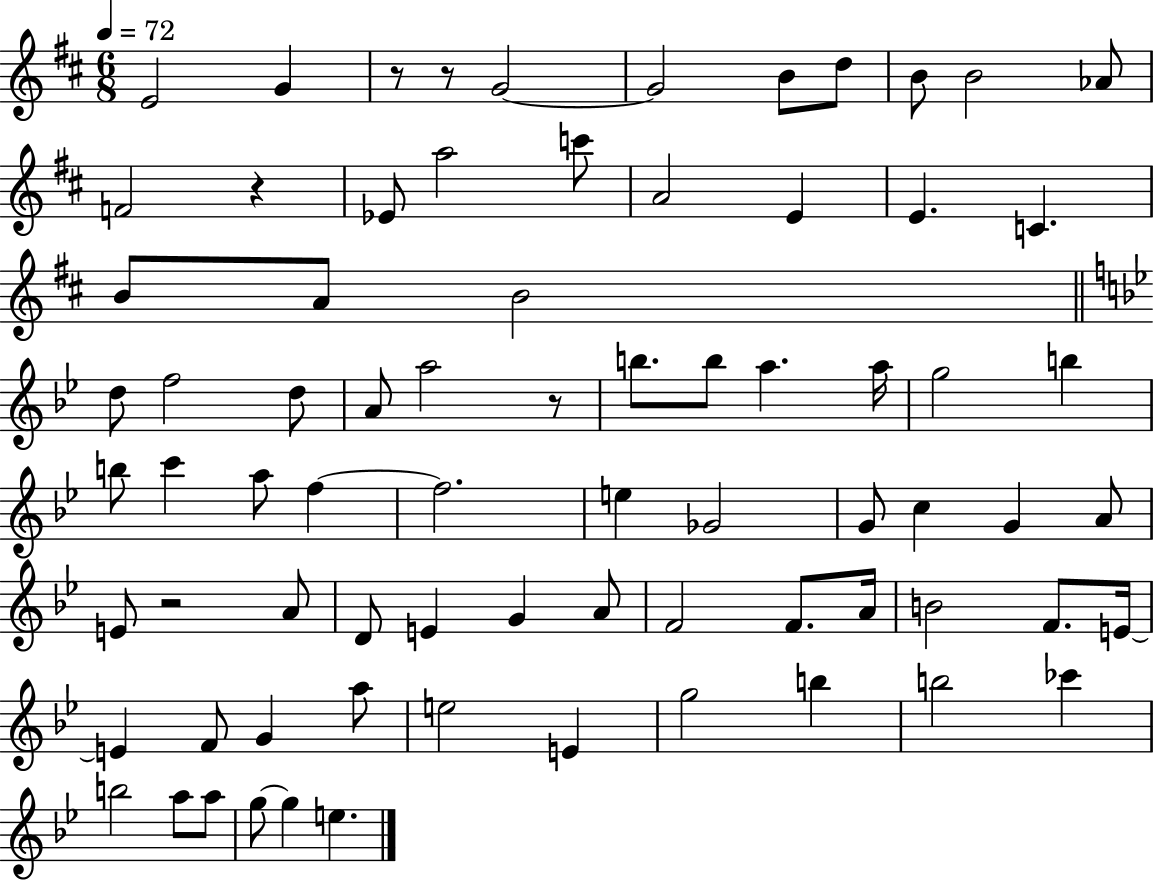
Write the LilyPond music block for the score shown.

{
  \clef treble
  \numericTimeSignature
  \time 6/8
  \key d \major
  \tempo 4 = 72
  e'2 g'4 | r8 r8 g'2~ | g'2 b'8 d''8 | b'8 b'2 aes'8 | \break f'2 r4 | ees'8 a''2 c'''8 | a'2 e'4 | e'4. c'4. | \break b'8 a'8 b'2 | \bar "||" \break \key bes \major d''8 f''2 d''8 | a'8 a''2 r8 | b''8. b''8 a''4. a''16 | g''2 b''4 | \break b''8 c'''4 a''8 f''4~ | f''2. | e''4 ges'2 | g'8 c''4 g'4 a'8 | \break e'8 r2 a'8 | d'8 e'4 g'4 a'8 | f'2 f'8. a'16 | b'2 f'8. e'16~ | \break e'4 f'8 g'4 a''8 | e''2 e'4 | g''2 b''4 | b''2 ces'''4 | \break b''2 a''8 a''8 | g''8~ g''4 e''4. | \bar "|."
}